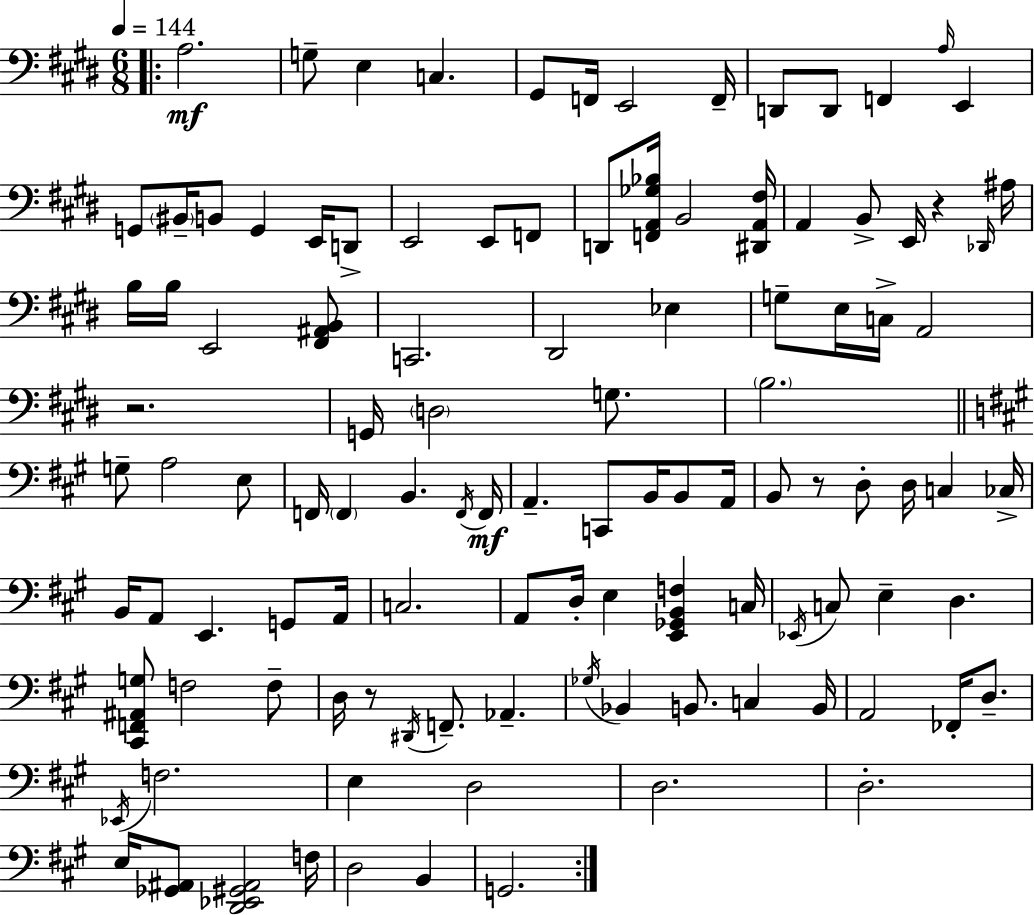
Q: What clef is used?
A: bass